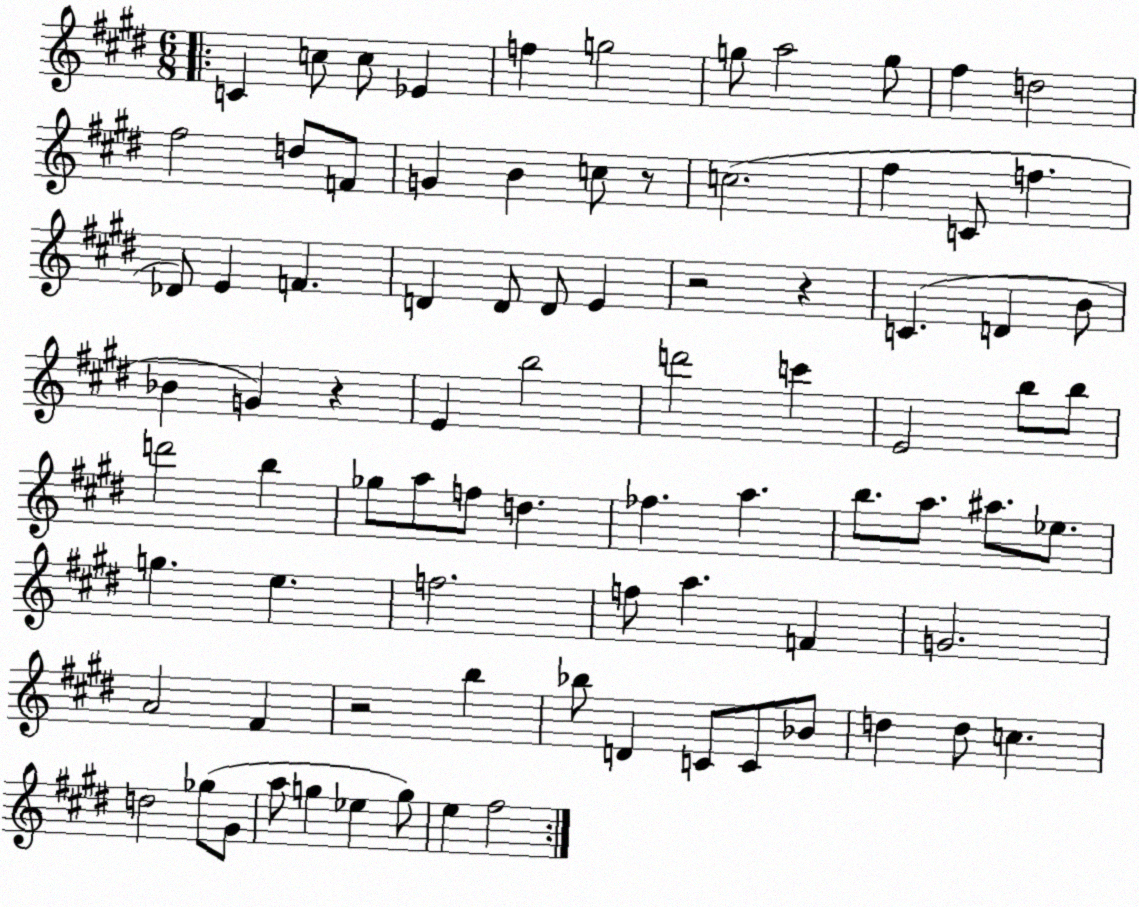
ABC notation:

X:1
T:
M:6/8
L:1/8
K:E
|: =C2 =c =c _E2 | =f2 =g4 | =g a4 =g | f2 =d4 |
f4 =d =F | =G2 B2 =c z | (=c6 | f2 =C =f3 |
_D) E2 =F3 | =D2 =D =D E2 | z4 z2 | (=C3 =D2 B |
_B2 =G2) z2 | E2 b4 | =d'4 =c'2 | E4 b b |
=d'4 b2 | _g a =f =d3 | _f3 a3 | b3/2 a3/2 ^a3/2 _e3/2 |
=g3 e3 | =f6 | =f a3 =F2 | =G6 |
A4 F2 | z4 b2 | _b =D2 =C =C _B | =d2 =d =c3 |
=d4 (_g ^G | a =g2 _e2 =g) | e2 f4 :|